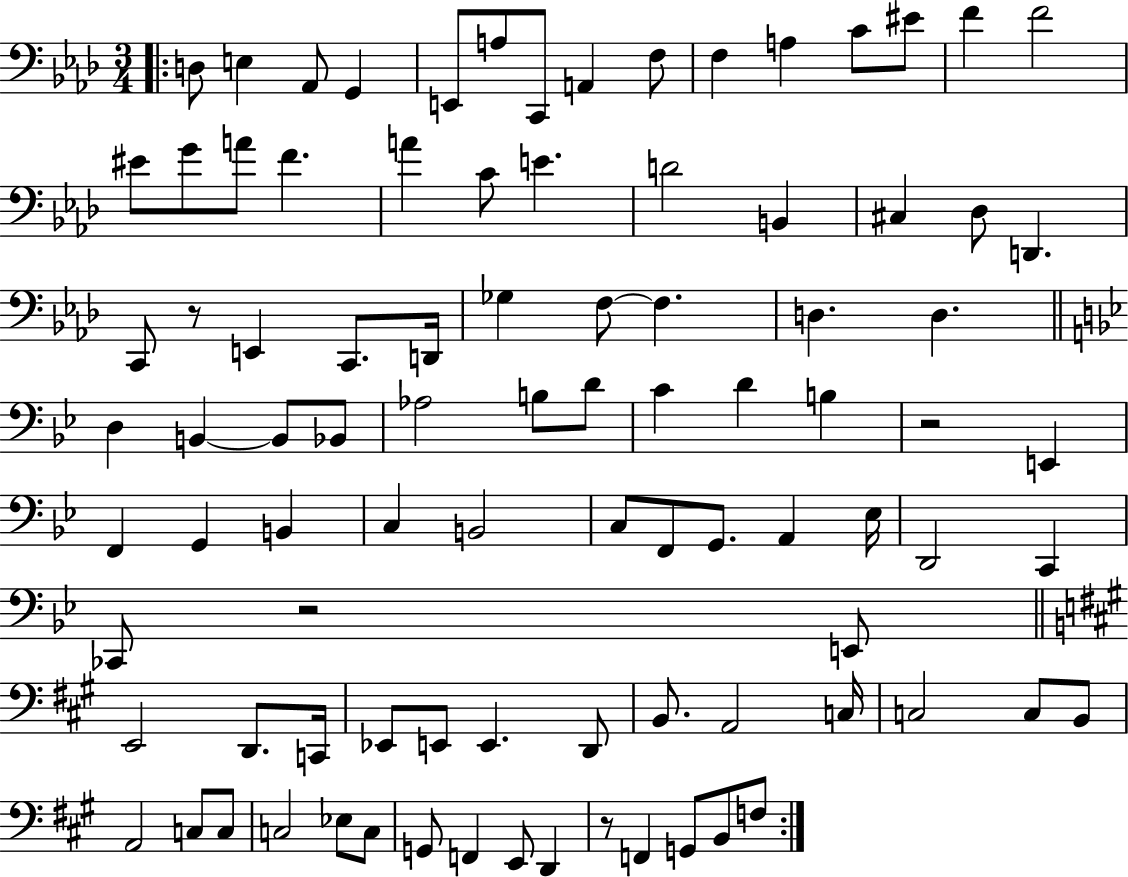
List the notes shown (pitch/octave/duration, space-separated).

D3/e E3/q Ab2/e G2/q E2/e A3/e C2/e A2/q F3/e F3/q A3/q C4/e E#4/e F4/q F4/h E#4/e G4/e A4/e F4/q. A4/q C4/e E4/q. D4/h B2/q C#3/q Db3/e D2/q. C2/e R/e E2/q C2/e. D2/s Gb3/q F3/e F3/q. D3/q. D3/q. D3/q B2/q B2/e Bb2/e Ab3/h B3/e D4/e C4/q D4/q B3/q R/h E2/q F2/q G2/q B2/q C3/q B2/h C3/e F2/e G2/e. A2/q Eb3/s D2/h C2/q Cb2/e R/h E2/e E2/h D2/e. C2/s Eb2/e E2/e E2/q. D2/e B2/e. A2/h C3/s C3/h C3/e B2/e A2/h C3/e C3/e C3/h Eb3/e C3/e G2/e F2/q E2/e D2/q R/e F2/q G2/e B2/e F3/e